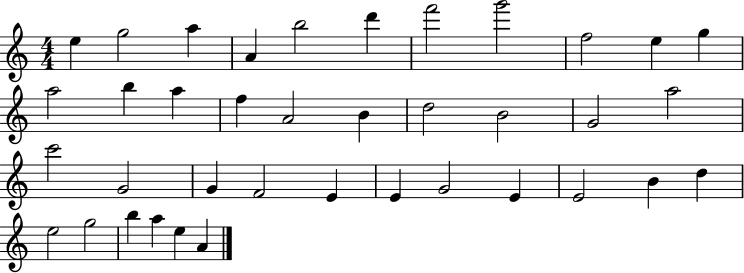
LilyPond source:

{
  \clef treble
  \numericTimeSignature
  \time 4/4
  \key c \major
  e''4 g''2 a''4 | a'4 b''2 d'''4 | f'''2 g'''2 | f''2 e''4 g''4 | \break a''2 b''4 a''4 | f''4 a'2 b'4 | d''2 b'2 | g'2 a''2 | \break c'''2 g'2 | g'4 f'2 e'4 | e'4 g'2 e'4 | e'2 b'4 d''4 | \break e''2 g''2 | b''4 a''4 e''4 a'4 | \bar "|."
}